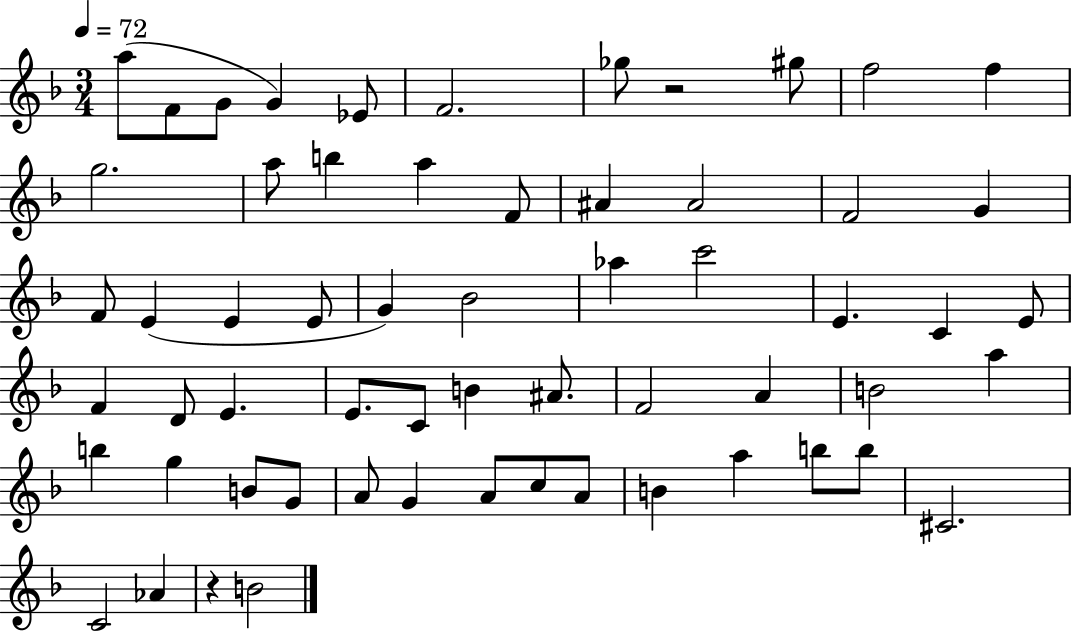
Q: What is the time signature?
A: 3/4